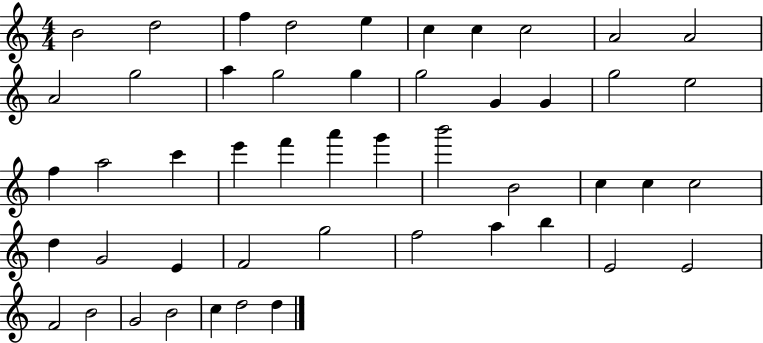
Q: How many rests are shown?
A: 0